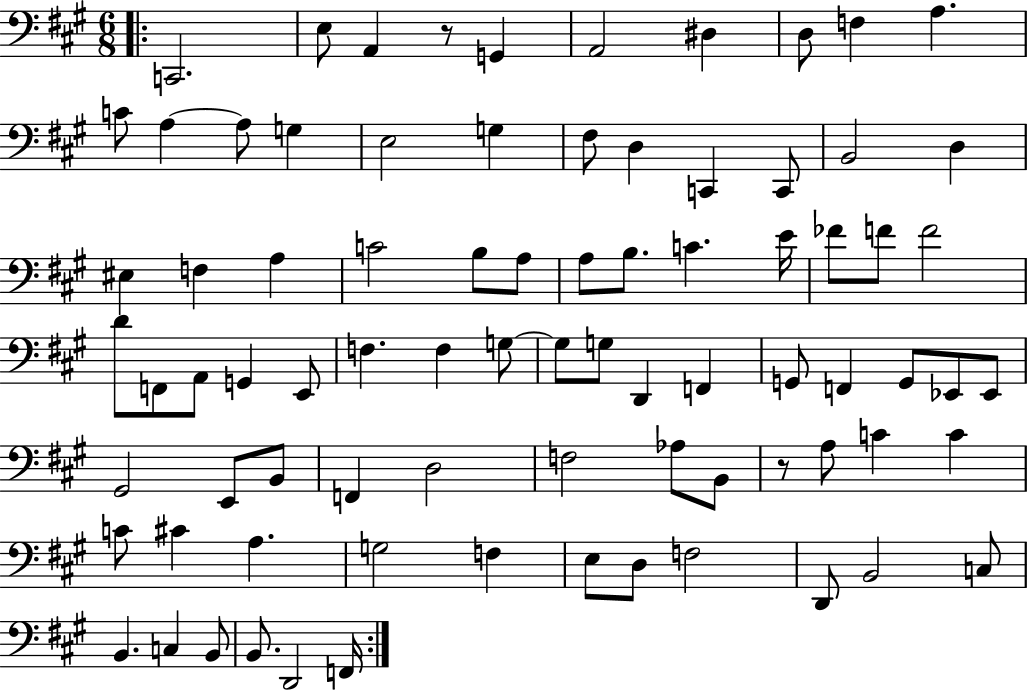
C2/h. E3/e A2/q R/e G2/q A2/h D#3/q D3/e F3/q A3/q. C4/e A3/q A3/e G3/q E3/h G3/q F#3/e D3/q C2/q C2/e B2/h D3/q E#3/q F3/q A3/q C4/h B3/e A3/e A3/e B3/e. C4/q. E4/s Fb4/e F4/e F4/h D4/e F2/e A2/e G2/q E2/e F3/q. F3/q G3/e G3/e G3/e D2/q F2/q G2/e F2/q G2/e Eb2/e Eb2/e G#2/h E2/e B2/e F2/q D3/h F3/h Ab3/e B2/e R/e A3/e C4/q C4/q C4/e C#4/q A3/q. G3/h F3/q E3/e D3/e F3/h D2/e B2/h C3/e B2/q. C3/q B2/e B2/e. D2/h F2/s